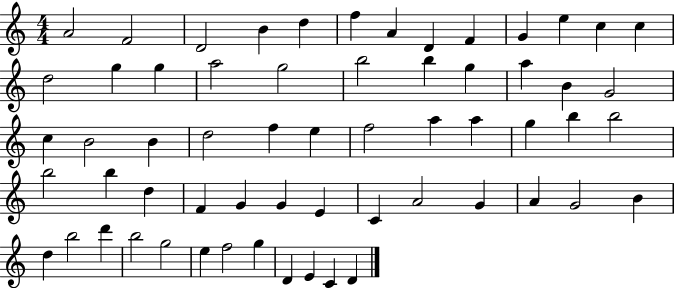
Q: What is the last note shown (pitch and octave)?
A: D4